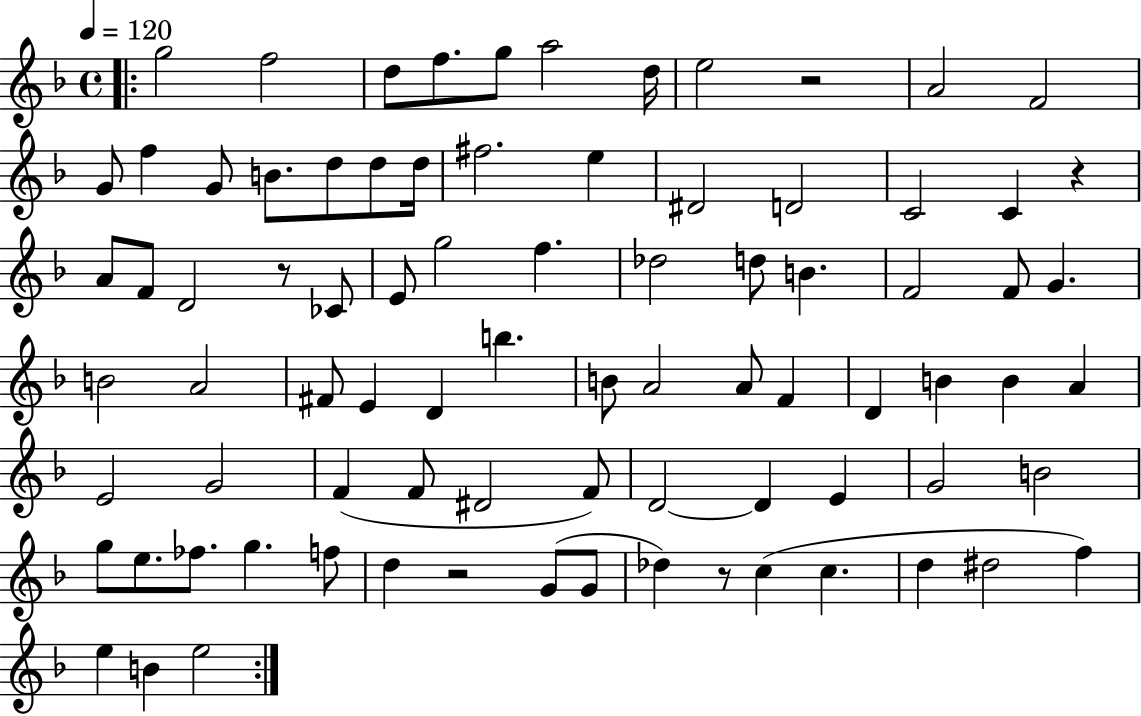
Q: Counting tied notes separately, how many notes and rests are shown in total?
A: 83